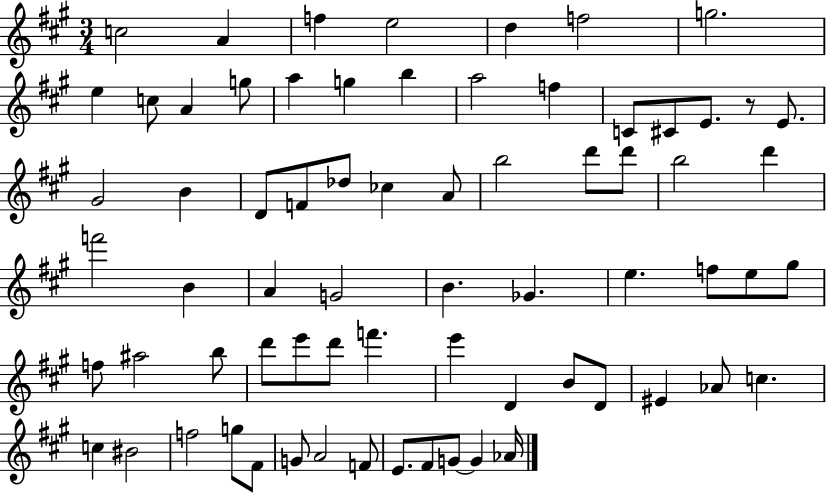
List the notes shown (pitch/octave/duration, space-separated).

C5/h A4/q F5/q E5/h D5/q F5/h G5/h. E5/q C5/e A4/q G5/e A5/q G5/q B5/q A5/h F5/q C4/e C#4/e E4/e. R/e E4/e. G#4/h B4/q D4/e F4/e Db5/e Cb5/q A4/e B5/h D6/e D6/e B5/h D6/q F6/h B4/q A4/q G4/h B4/q. Gb4/q. E5/q. F5/e E5/e G#5/e F5/e A#5/h B5/e D6/e E6/e D6/e F6/q. E6/q D4/q B4/e D4/e E#4/q Ab4/e C5/q. C5/q B#4/h F5/h G5/e F#4/e G4/e A4/h F4/e E4/e. F#4/e G4/e G4/q Ab4/s